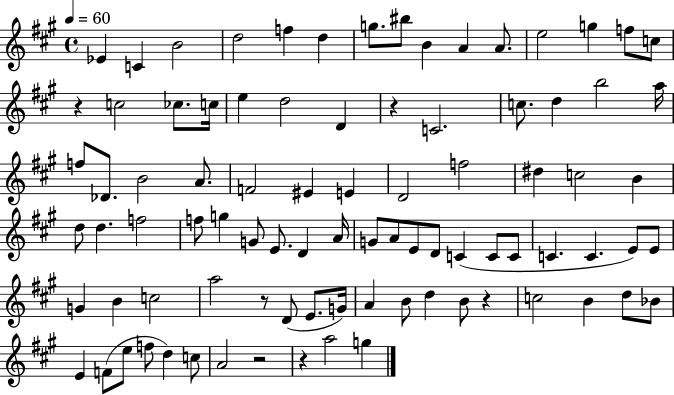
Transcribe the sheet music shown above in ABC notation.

X:1
T:
M:C
L:1/8
Q:1/4=60
K:A
_E2 =C2 B4 | d4 =f2 d2 | =g3/2 ^b =B2 A2 A3/2 | e4 =g2 =f =c |
z2 =c4 _c3/2 =c/2 | e2 d4 D2 | z2 =C6 | =c3/2 d2 b4 a/2 |
=f _D3/2 B4 A3/2 | =F4 ^E2 =E2 | D4 =f4 | ^d2 =c4 B2 |
d d3 =f4 | =f =g2 =G E3/2 D2 A/2 | =G A E D (=C2 =C =C | =C3 =C3 E) E |
=G2 B2 =c4 | a4 z (D E3/2 =G/2) | A2 B d2 B z2 | =c4 B2 d _B |
E2 (=F e =f d2) =c | A4 z4 | z2 a4 =g2 |]